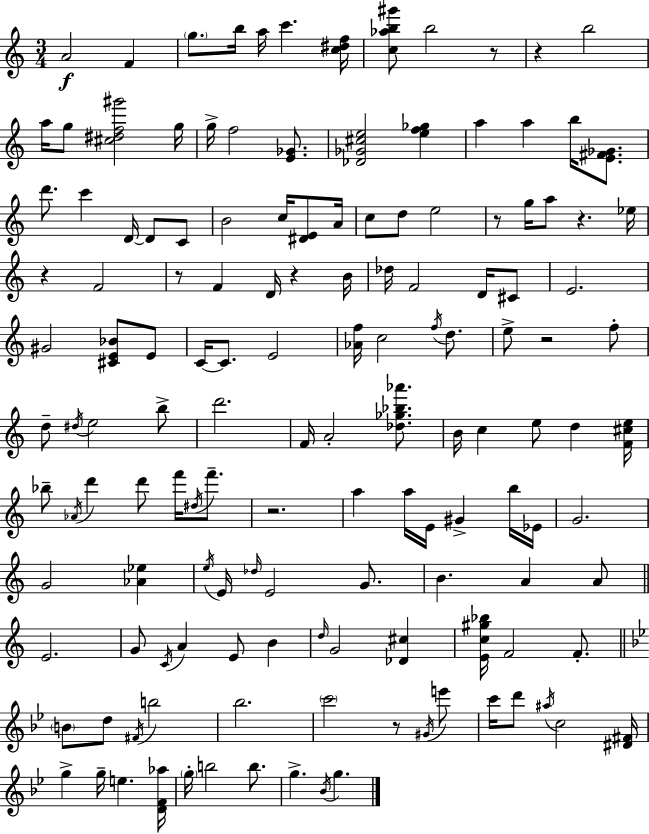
A4/h F4/q G5/e. B5/s A5/s C6/q. [C5,D#5,F5]/s [C5,Ab5,B5,G#6]/e B5/h R/e R/q B5/h A5/s G5/e [C#5,D#5,F5,G#6]/h G5/s G5/s F5/h [E4,Gb4]/e. [Db4,Gb4,C#5,E5]/h [E5,F5,Gb5]/q A5/q A5/q B5/s [E4,F#4,Gb4]/e. D6/e. C6/q D4/s D4/e C4/e B4/h C5/s [D#4,E4]/e A4/s C5/e D5/e E5/h R/e G5/s A5/e R/q. Eb5/s R/q F4/h R/e F4/q D4/s R/q B4/s Db5/s F4/h D4/s C#4/e E4/h. G#4/h [C#4,E4,Bb4]/e E4/e C4/s C4/e. E4/h [Ab4,F5]/s C5/h {F5/s} D5/e. E5/e R/h F5/e D5/e {D#5/s} E5/h B5/e D6/h. F4/s A4/h [Db5,Gb5,Bb5,Ab6]/e. B4/s C5/q E5/e D5/q [F4,C#5,E5]/s Bb5/e {Ab4/s} D6/q D6/e F6/s {D#5/s} F6/e. R/h. A5/q A5/s E4/s G#4/q B5/s Eb4/s G4/h. G4/h [Ab4,Eb5]/q {E5/s} E4/s {Db5/s} E4/h G4/e. B4/q. A4/q A4/e E4/h. G4/e {C4/s} A4/q E4/e B4/q {D5/s} G4/h [Db4,C#5]/q [E4,C5,G#5,Bb5]/s F4/h F4/e. B4/e D5/e {F#4/s} B5/h Bb5/h. C6/h R/e {G#4/s} E6/e C6/s D6/e {A#5/s} C5/h [D#4,F#4]/s G5/q G5/s E5/q. [D4,F4,Ab5]/s G5/s B5/h B5/e. G5/q. {Bb4/s} G5/q.